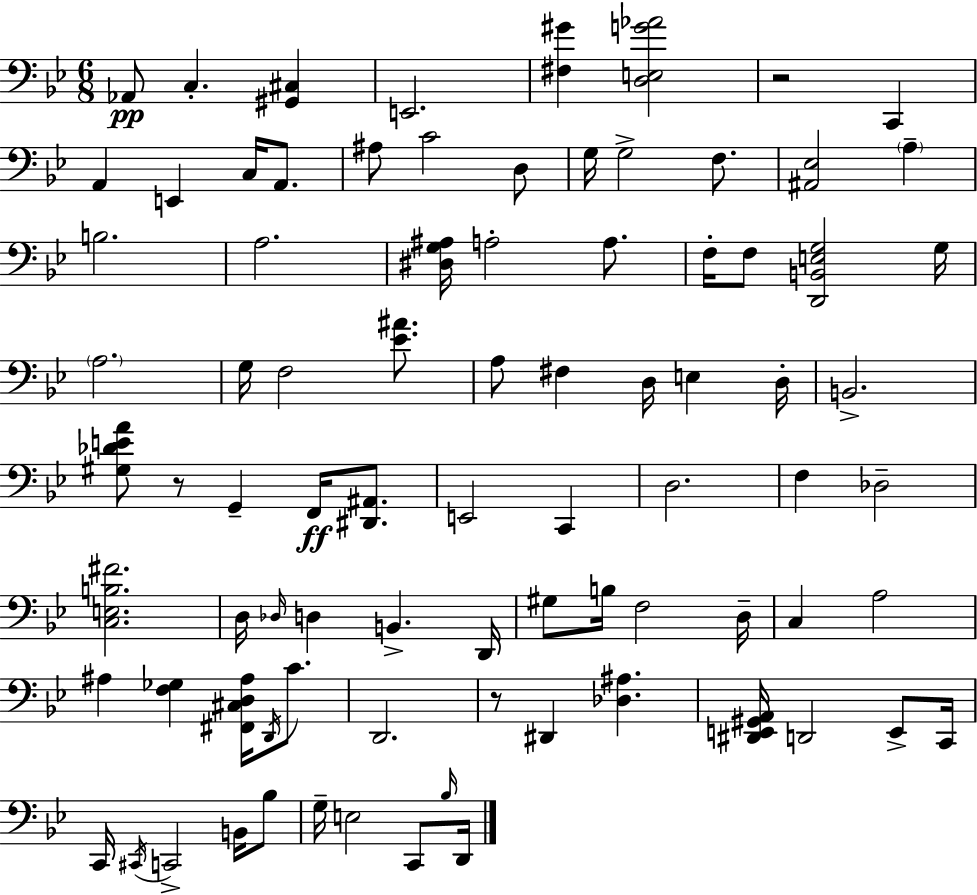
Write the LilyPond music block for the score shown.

{
  \clef bass
  \numericTimeSignature
  \time 6/8
  \key bes \major
  aes,8\pp c4.-. <gis, cis>4 | e,2. | <fis gis'>4 <d e g' aes'>2 | r2 c,4 | \break a,4 e,4 c16 a,8. | ais8 c'2 d8 | g16 g2-> f8. | <ais, ees>2 \parenthesize a4-- | \break b2. | a2. | <dis g ais>16 a2-. a8. | f16-. f8 <d, b, e g>2 g16 | \break \parenthesize a2. | g16 f2 <ees' ais'>8. | a8 fis4 d16 e4 d16-. | b,2.-> | \break <gis des' e' a'>8 r8 g,4-- f,16\ff <dis, ais,>8. | e,2 c,4 | d2. | f4 des2-- | \break <c e b fis'>2. | d16 \grace { des16 } d4 b,4.-> d,16 | gis8 b16 f2 d16-- | c4 a2 | \break ais4 <f ges>4 <fis, cis d ais>16 \acciaccatura { d,16 } c'8. | d,2. | r8 dis,4 <des ais>4. | <dis, e, gis, a,>16 d,2 e,8-> c,16 | \break c,16 \acciaccatura { cis,16 } c,2-> b,16 bes8 | g16-- e2 c,8 \grace { bes16 } d,16 | \bar "|."
}